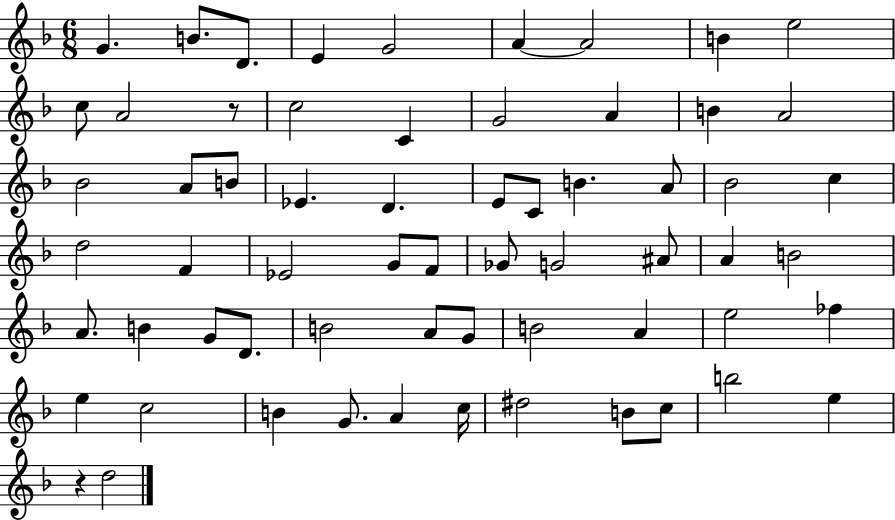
G4/q. B4/e. D4/e. E4/q G4/h A4/q A4/h B4/q E5/h C5/e A4/h R/e C5/h C4/q G4/h A4/q B4/q A4/h Bb4/h A4/e B4/e Eb4/q. D4/q. E4/e C4/e B4/q. A4/e Bb4/h C5/q D5/h F4/q Eb4/h G4/e F4/e Gb4/e G4/h A#4/e A4/q B4/h A4/e. B4/q G4/e D4/e. B4/h A4/e G4/e B4/h A4/q E5/h Fb5/q E5/q C5/h B4/q G4/e. A4/q C5/s D#5/h B4/e C5/e B5/h E5/q R/q D5/h